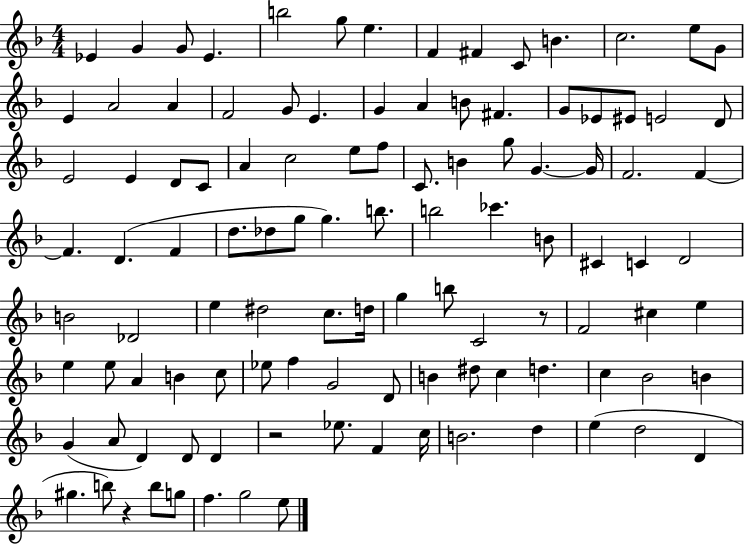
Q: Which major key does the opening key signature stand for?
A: F major